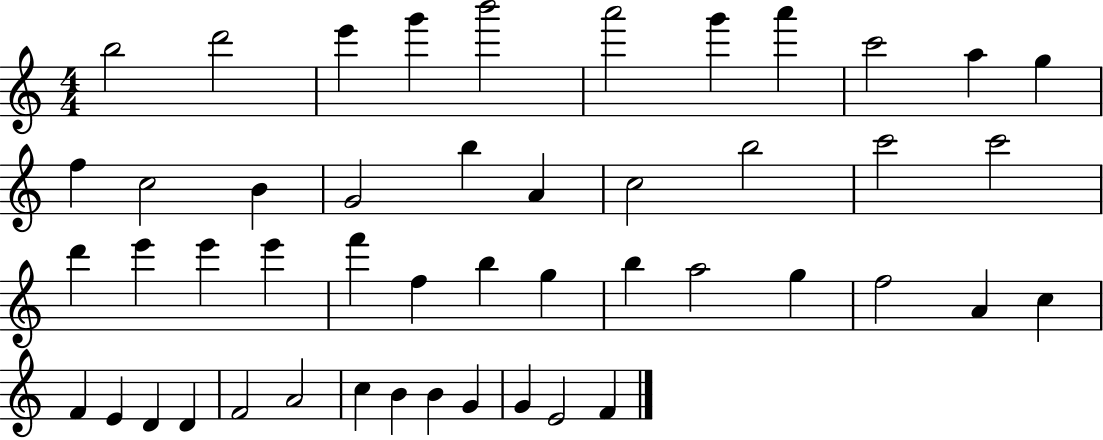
{
  \clef treble
  \numericTimeSignature
  \time 4/4
  \key c \major
  b''2 d'''2 | e'''4 g'''4 b'''2 | a'''2 g'''4 a'''4 | c'''2 a''4 g''4 | \break f''4 c''2 b'4 | g'2 b''4 a'4 | c''2 b''2 | c'''2 c'''2 | \break d'''4 e'''4 e'''4 e'''4 | f'''4 f''4 b''4 g''4 | b''4 a''2 g''4 | f''2 a'4 c''4 | \break f'4 e'4 d'4 d'4 | f'2 a'2 | c''4 b'4 b'4 g'4 | g'4 e'2 f'4 | \break \bar "|."
}